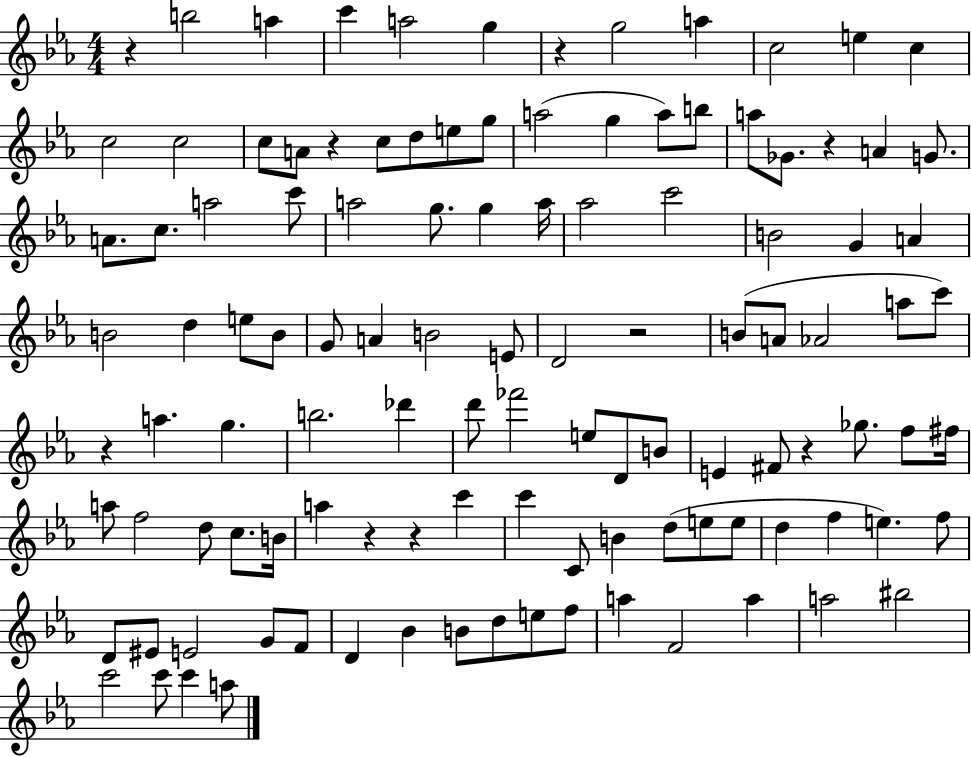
R/q B5/h A5/q C6/q A5/h G5/q R/q G5/h A5/q C5/h E5/q C5/q C5/h C5/h C5/e A4/e R/q C5/e D5/e E5/e G5/e A5/h G5/q A5/e B5/e A5/e Gb4/e. R/q A4/q G4/e. A4/e. C5/e. A5/h C6/e A5/h G5/e. G5/q A5/s Ab5/h C6/h B4/h G4/q A4/q B4/h D5/q E5/e B4/e G4/e A4/q B4/h E4/e D4/h R/h B4/e A4/e Ab4/h A5/e C6/e R/q A5/q. G5/q. B5/h. Db6/q D6/e Fb6/h E5/e D4/e B4/e E4/q F#4/e R/q Gb5/e. F5/e F#5/s A5/e F5/h D5/e C5/e. B4/s A5/q R/q R/q C6/q C6/q C4/e B4/q D5/e E5/e E5/e D5/q F5/q E5/q. F5/e D4/e E#4/e E4/h G4/e F4/e D4/q Bb4/q B4/e D5/e E5/e F5/e A5/q F4/h A5/q A5/h B#5/h C6/h C6/e C6/q A5/e